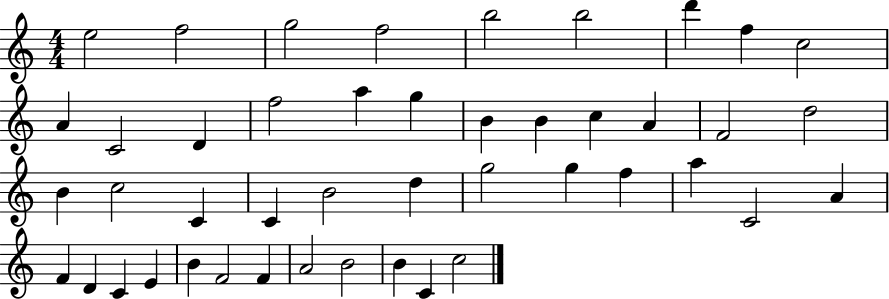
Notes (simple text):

E5/h F5/h G5/h F5/h B5/h B5/h D6/q F5/q C5/h A4/q C4/h D4/q F5/h A5/q G5/q B4/q B4/q C5/q A4/q F4/h D5/h B4/q C5/h C4/q C4/q B4/h D5/q G5/h G5/q F5/q A5/q C4/h A4/q F4/q D4/q C4/q E4/q B4/q F4/h F4/q A4/h B4/h B4/q C4/q C5/h